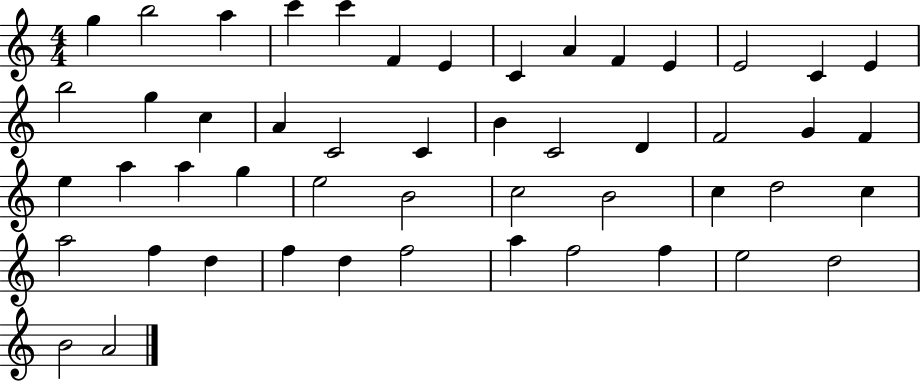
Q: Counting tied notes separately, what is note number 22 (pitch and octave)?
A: C4